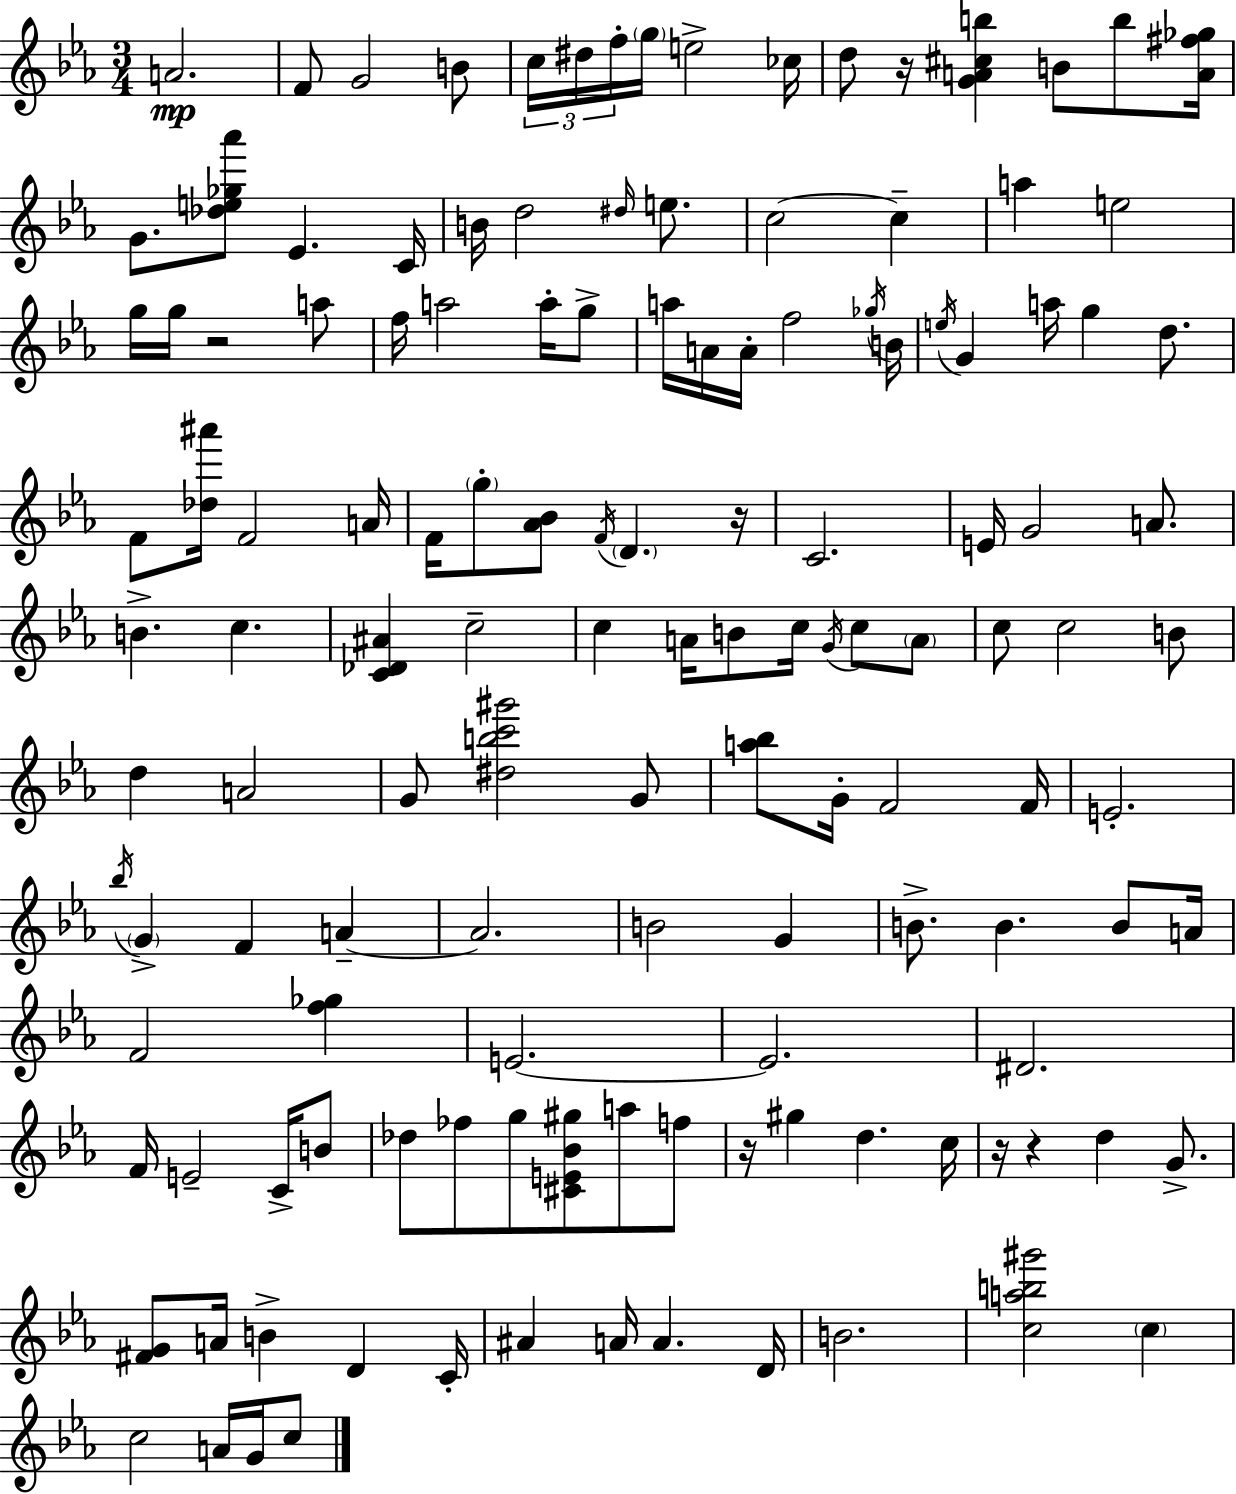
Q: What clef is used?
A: treble